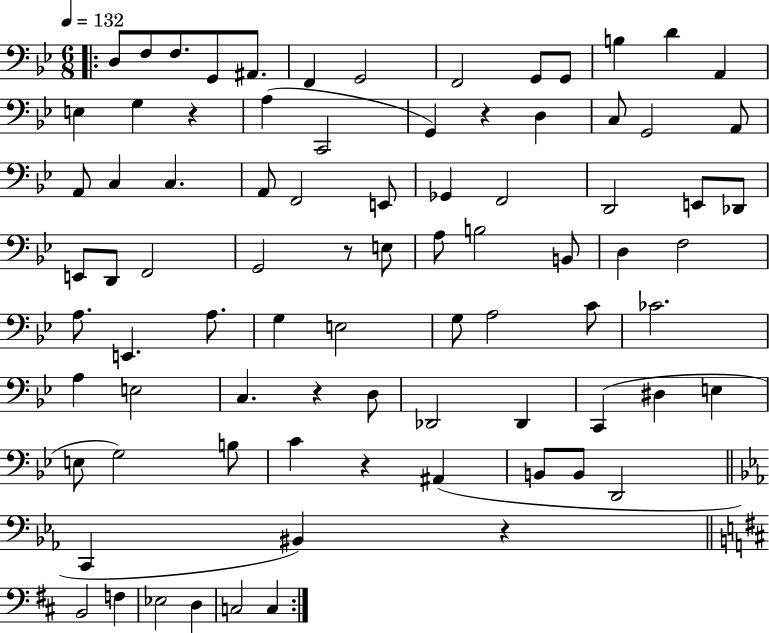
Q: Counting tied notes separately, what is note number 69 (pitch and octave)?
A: D2